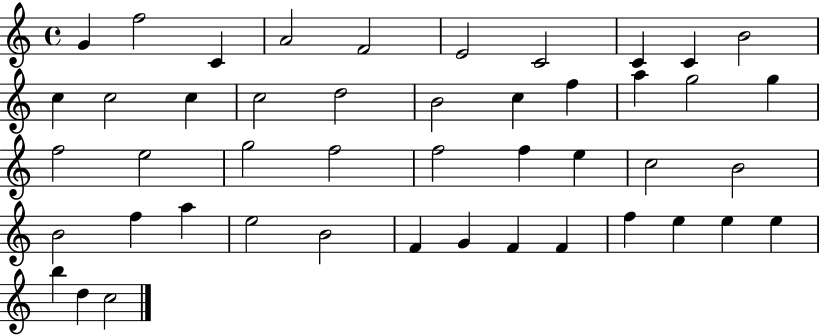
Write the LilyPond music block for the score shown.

{
  \clef treble
  \time 4/4
  \defaultTimeSignature
  \key c \major
  g'4 f''2 c'4 | a'2 f'2 | e'2 c'2 | c'4 c'4 b'2 | \break c''4 c''2 c''4 | c''2 d''2 | b'2 c''4 f''4 | a''4 g''2 g''4 | \break f''2 e''2 | g''2 f''2 | f''2 f''4 e''4 | c''2 b'2 | \break b'2 f''4 a''4 | e''2 b'2 | f'4 g'4 f'4 f'4 | f''4 e''4 e''4 e''4 | \break b''4 d''4 c''2 | \bar "|."
}